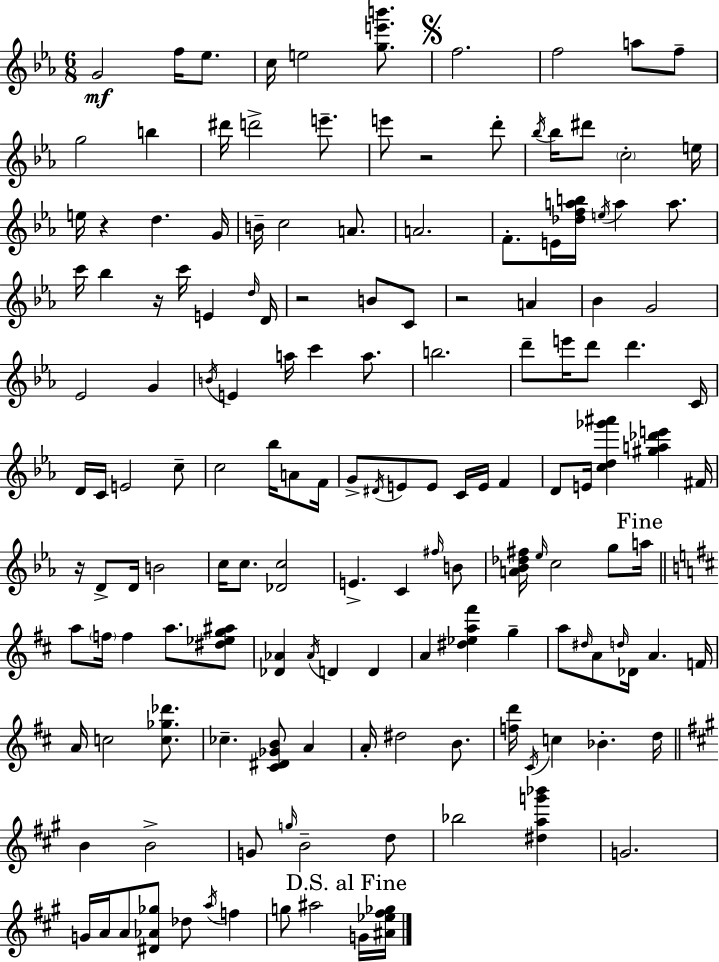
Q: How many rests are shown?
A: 6